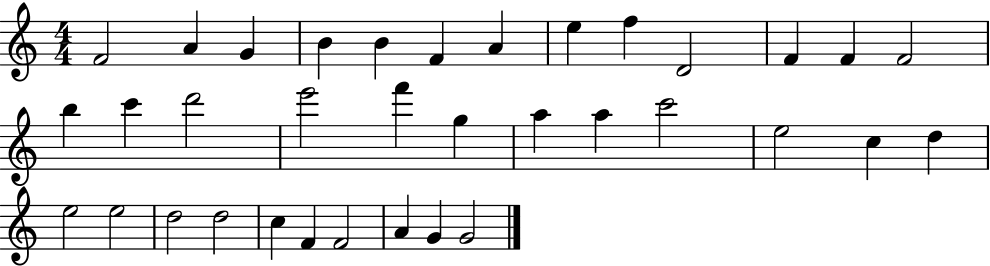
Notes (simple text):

F4/h A4/q G4/q B4/q B4/q F4/q A4/q E5/q F5/q D4/h F4/q F4/q F4/h B5/q C6/q D6/h E6/h F6/q G5/q A5/q A5/q C6/h E5/h C5/q D5/q E5/h E5/h D5/h D5/h C5/q F4/q F4/h A4/q G4/q G4/h